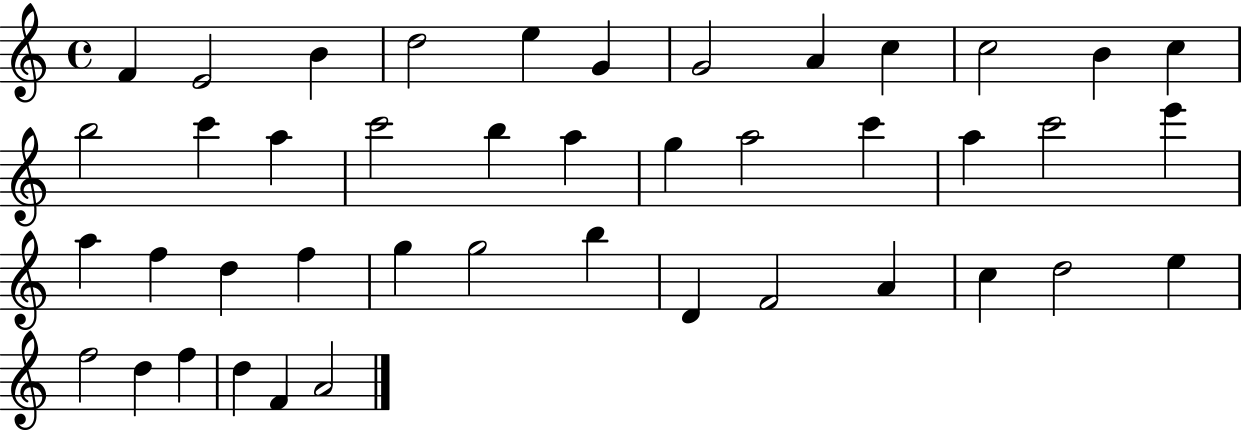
{
  \clef treble
  \time 4/4
  \defaultTimeSignature
  \key c \major
  f'4 e'2 b'4 | d''2 e''4 g'4 | g'2 a'4 c''4 | c''2 b'4 c''4 | \break b''2 c'''4 a''4 | c'''2 b''4 a''4 | g''4 a''2 c'''4 | a''4 c'''2 e'''4 | \break a''4 f''4 d''4 f''4 | g''4 g''2 b''4 | d'4 f'2 a'4 | c''4 d''2 e''4 | \break f''2 d''4 f''4 | d''4 f'4 a'2 | \bar "|."
}